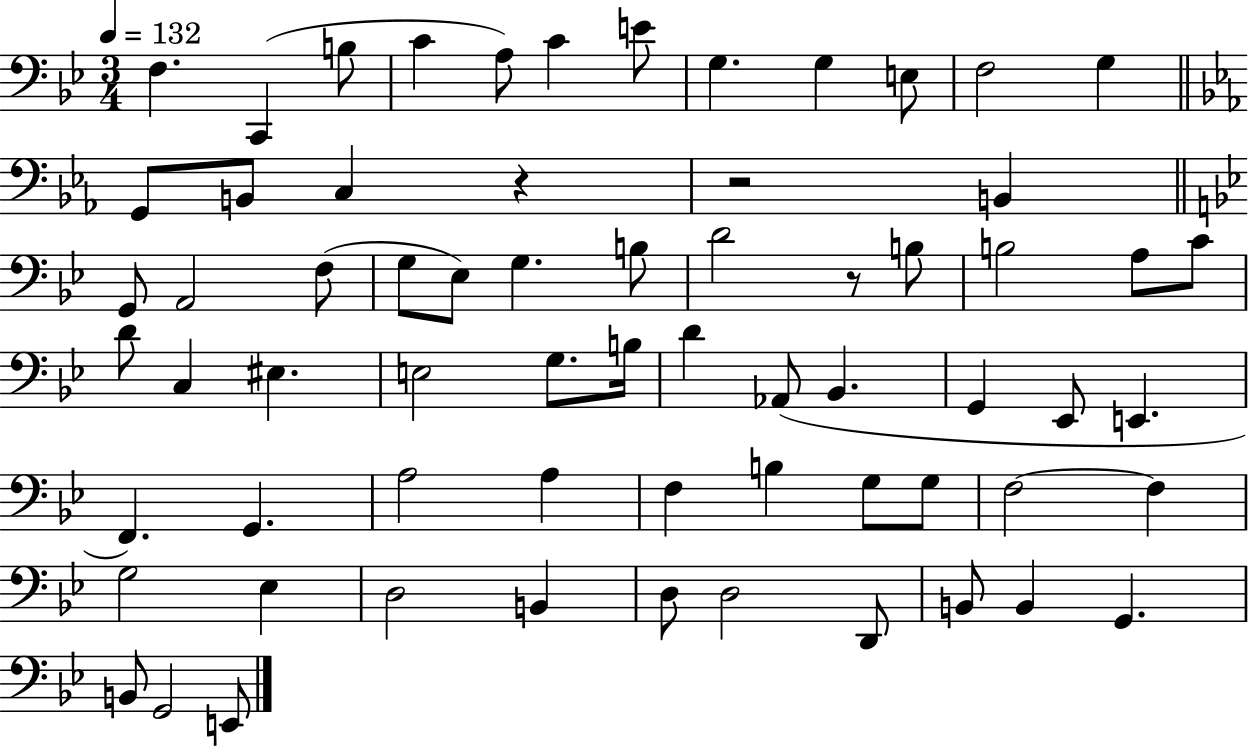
F3/q. C2/q B3/e C4/q A3/e C4/q E4/e G3/q. G3/q E3/e F3/h G3/q G2/e B2/e C3/q R/q R/h B2/q G2/e A2/h F3/e G3/e Eb3/e G3/q. B3/e D4/h R/e B3/e B3/h A3/e C4/e D4/e C3/q E#3/q. E3/h G3/e. B3/s D4/q Ab2/e Bb2/q. G2/q Eb2/e E2/q. F2/q. G2/q. A3/h A3/q F3/q B3/q G3/e G3/e F3/h F3/q G3/h Eb3/q D3/h B2/q D3/e D3/h D2/e B2/e B2/q G2/q. B2/e G2/h E2/e